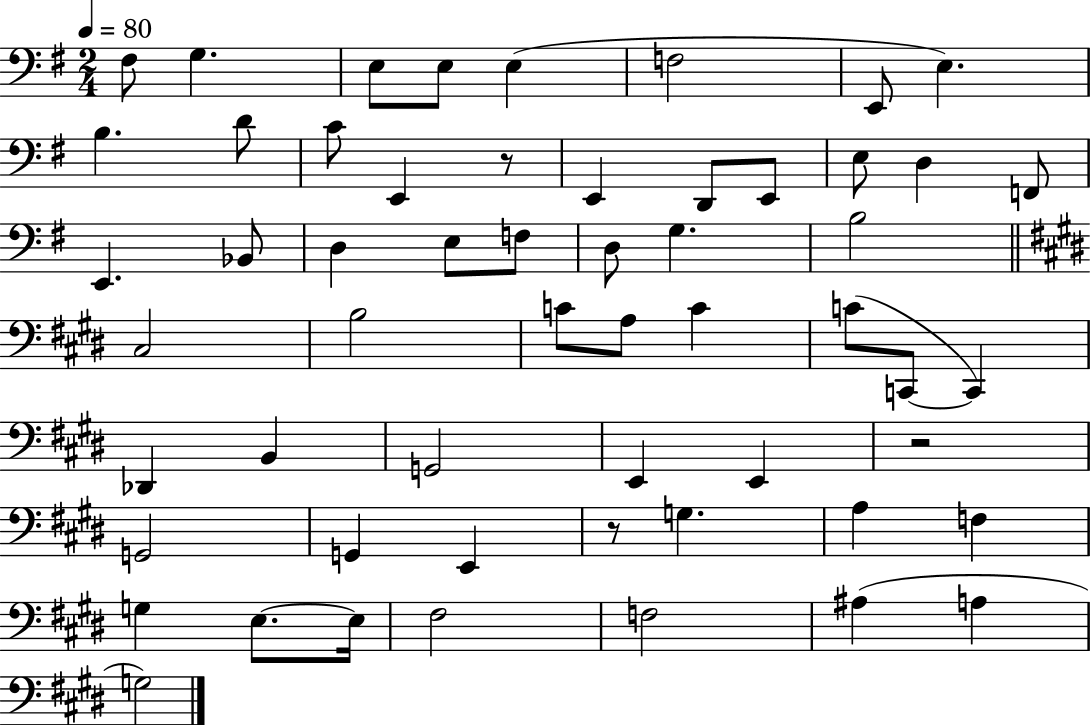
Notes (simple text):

F#3/e G3/q. E3/e E3/e E3/q F3/h E2/e E3/q. B3/q. D4/e C4/e E2/q R/e E2/q D2/e E2/e E3/e D3/q F2/e E2/q. Bb2/e D3/q E3/e F3/e D3/e G3/q. B3/h C#3/h B3/h C4/e A3/e C4/q C4/e C2/e C2/q Db2/q B2/q G2/h E2/q E2/q R/h G2/h G2/q E2/q R/e G3/q. A3/q F3/q G3/q E3/e. E3/s F#3/h F3/h A#3/q A3/q G3/h